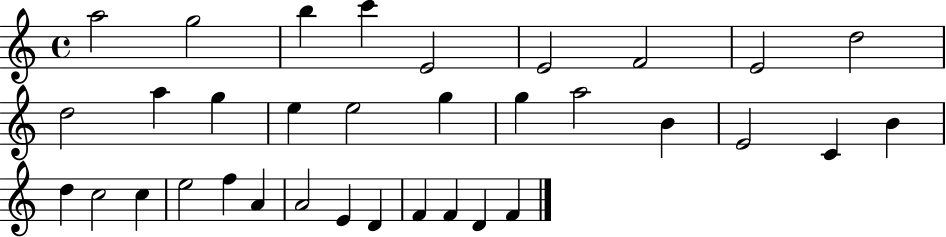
A5/h G5/h B5/q C6/q E4/h E4/h F4/h E4/h D5/h D5/h A5/q G5/q E5/q E5/h G5/q G5/q A5/h B4/q E4/h C4/q B4/q D5/q C5/h C5/q E5/h F5/q A4/q A4/h E4/q D4/q F4/q F4/q D4/q F4/q